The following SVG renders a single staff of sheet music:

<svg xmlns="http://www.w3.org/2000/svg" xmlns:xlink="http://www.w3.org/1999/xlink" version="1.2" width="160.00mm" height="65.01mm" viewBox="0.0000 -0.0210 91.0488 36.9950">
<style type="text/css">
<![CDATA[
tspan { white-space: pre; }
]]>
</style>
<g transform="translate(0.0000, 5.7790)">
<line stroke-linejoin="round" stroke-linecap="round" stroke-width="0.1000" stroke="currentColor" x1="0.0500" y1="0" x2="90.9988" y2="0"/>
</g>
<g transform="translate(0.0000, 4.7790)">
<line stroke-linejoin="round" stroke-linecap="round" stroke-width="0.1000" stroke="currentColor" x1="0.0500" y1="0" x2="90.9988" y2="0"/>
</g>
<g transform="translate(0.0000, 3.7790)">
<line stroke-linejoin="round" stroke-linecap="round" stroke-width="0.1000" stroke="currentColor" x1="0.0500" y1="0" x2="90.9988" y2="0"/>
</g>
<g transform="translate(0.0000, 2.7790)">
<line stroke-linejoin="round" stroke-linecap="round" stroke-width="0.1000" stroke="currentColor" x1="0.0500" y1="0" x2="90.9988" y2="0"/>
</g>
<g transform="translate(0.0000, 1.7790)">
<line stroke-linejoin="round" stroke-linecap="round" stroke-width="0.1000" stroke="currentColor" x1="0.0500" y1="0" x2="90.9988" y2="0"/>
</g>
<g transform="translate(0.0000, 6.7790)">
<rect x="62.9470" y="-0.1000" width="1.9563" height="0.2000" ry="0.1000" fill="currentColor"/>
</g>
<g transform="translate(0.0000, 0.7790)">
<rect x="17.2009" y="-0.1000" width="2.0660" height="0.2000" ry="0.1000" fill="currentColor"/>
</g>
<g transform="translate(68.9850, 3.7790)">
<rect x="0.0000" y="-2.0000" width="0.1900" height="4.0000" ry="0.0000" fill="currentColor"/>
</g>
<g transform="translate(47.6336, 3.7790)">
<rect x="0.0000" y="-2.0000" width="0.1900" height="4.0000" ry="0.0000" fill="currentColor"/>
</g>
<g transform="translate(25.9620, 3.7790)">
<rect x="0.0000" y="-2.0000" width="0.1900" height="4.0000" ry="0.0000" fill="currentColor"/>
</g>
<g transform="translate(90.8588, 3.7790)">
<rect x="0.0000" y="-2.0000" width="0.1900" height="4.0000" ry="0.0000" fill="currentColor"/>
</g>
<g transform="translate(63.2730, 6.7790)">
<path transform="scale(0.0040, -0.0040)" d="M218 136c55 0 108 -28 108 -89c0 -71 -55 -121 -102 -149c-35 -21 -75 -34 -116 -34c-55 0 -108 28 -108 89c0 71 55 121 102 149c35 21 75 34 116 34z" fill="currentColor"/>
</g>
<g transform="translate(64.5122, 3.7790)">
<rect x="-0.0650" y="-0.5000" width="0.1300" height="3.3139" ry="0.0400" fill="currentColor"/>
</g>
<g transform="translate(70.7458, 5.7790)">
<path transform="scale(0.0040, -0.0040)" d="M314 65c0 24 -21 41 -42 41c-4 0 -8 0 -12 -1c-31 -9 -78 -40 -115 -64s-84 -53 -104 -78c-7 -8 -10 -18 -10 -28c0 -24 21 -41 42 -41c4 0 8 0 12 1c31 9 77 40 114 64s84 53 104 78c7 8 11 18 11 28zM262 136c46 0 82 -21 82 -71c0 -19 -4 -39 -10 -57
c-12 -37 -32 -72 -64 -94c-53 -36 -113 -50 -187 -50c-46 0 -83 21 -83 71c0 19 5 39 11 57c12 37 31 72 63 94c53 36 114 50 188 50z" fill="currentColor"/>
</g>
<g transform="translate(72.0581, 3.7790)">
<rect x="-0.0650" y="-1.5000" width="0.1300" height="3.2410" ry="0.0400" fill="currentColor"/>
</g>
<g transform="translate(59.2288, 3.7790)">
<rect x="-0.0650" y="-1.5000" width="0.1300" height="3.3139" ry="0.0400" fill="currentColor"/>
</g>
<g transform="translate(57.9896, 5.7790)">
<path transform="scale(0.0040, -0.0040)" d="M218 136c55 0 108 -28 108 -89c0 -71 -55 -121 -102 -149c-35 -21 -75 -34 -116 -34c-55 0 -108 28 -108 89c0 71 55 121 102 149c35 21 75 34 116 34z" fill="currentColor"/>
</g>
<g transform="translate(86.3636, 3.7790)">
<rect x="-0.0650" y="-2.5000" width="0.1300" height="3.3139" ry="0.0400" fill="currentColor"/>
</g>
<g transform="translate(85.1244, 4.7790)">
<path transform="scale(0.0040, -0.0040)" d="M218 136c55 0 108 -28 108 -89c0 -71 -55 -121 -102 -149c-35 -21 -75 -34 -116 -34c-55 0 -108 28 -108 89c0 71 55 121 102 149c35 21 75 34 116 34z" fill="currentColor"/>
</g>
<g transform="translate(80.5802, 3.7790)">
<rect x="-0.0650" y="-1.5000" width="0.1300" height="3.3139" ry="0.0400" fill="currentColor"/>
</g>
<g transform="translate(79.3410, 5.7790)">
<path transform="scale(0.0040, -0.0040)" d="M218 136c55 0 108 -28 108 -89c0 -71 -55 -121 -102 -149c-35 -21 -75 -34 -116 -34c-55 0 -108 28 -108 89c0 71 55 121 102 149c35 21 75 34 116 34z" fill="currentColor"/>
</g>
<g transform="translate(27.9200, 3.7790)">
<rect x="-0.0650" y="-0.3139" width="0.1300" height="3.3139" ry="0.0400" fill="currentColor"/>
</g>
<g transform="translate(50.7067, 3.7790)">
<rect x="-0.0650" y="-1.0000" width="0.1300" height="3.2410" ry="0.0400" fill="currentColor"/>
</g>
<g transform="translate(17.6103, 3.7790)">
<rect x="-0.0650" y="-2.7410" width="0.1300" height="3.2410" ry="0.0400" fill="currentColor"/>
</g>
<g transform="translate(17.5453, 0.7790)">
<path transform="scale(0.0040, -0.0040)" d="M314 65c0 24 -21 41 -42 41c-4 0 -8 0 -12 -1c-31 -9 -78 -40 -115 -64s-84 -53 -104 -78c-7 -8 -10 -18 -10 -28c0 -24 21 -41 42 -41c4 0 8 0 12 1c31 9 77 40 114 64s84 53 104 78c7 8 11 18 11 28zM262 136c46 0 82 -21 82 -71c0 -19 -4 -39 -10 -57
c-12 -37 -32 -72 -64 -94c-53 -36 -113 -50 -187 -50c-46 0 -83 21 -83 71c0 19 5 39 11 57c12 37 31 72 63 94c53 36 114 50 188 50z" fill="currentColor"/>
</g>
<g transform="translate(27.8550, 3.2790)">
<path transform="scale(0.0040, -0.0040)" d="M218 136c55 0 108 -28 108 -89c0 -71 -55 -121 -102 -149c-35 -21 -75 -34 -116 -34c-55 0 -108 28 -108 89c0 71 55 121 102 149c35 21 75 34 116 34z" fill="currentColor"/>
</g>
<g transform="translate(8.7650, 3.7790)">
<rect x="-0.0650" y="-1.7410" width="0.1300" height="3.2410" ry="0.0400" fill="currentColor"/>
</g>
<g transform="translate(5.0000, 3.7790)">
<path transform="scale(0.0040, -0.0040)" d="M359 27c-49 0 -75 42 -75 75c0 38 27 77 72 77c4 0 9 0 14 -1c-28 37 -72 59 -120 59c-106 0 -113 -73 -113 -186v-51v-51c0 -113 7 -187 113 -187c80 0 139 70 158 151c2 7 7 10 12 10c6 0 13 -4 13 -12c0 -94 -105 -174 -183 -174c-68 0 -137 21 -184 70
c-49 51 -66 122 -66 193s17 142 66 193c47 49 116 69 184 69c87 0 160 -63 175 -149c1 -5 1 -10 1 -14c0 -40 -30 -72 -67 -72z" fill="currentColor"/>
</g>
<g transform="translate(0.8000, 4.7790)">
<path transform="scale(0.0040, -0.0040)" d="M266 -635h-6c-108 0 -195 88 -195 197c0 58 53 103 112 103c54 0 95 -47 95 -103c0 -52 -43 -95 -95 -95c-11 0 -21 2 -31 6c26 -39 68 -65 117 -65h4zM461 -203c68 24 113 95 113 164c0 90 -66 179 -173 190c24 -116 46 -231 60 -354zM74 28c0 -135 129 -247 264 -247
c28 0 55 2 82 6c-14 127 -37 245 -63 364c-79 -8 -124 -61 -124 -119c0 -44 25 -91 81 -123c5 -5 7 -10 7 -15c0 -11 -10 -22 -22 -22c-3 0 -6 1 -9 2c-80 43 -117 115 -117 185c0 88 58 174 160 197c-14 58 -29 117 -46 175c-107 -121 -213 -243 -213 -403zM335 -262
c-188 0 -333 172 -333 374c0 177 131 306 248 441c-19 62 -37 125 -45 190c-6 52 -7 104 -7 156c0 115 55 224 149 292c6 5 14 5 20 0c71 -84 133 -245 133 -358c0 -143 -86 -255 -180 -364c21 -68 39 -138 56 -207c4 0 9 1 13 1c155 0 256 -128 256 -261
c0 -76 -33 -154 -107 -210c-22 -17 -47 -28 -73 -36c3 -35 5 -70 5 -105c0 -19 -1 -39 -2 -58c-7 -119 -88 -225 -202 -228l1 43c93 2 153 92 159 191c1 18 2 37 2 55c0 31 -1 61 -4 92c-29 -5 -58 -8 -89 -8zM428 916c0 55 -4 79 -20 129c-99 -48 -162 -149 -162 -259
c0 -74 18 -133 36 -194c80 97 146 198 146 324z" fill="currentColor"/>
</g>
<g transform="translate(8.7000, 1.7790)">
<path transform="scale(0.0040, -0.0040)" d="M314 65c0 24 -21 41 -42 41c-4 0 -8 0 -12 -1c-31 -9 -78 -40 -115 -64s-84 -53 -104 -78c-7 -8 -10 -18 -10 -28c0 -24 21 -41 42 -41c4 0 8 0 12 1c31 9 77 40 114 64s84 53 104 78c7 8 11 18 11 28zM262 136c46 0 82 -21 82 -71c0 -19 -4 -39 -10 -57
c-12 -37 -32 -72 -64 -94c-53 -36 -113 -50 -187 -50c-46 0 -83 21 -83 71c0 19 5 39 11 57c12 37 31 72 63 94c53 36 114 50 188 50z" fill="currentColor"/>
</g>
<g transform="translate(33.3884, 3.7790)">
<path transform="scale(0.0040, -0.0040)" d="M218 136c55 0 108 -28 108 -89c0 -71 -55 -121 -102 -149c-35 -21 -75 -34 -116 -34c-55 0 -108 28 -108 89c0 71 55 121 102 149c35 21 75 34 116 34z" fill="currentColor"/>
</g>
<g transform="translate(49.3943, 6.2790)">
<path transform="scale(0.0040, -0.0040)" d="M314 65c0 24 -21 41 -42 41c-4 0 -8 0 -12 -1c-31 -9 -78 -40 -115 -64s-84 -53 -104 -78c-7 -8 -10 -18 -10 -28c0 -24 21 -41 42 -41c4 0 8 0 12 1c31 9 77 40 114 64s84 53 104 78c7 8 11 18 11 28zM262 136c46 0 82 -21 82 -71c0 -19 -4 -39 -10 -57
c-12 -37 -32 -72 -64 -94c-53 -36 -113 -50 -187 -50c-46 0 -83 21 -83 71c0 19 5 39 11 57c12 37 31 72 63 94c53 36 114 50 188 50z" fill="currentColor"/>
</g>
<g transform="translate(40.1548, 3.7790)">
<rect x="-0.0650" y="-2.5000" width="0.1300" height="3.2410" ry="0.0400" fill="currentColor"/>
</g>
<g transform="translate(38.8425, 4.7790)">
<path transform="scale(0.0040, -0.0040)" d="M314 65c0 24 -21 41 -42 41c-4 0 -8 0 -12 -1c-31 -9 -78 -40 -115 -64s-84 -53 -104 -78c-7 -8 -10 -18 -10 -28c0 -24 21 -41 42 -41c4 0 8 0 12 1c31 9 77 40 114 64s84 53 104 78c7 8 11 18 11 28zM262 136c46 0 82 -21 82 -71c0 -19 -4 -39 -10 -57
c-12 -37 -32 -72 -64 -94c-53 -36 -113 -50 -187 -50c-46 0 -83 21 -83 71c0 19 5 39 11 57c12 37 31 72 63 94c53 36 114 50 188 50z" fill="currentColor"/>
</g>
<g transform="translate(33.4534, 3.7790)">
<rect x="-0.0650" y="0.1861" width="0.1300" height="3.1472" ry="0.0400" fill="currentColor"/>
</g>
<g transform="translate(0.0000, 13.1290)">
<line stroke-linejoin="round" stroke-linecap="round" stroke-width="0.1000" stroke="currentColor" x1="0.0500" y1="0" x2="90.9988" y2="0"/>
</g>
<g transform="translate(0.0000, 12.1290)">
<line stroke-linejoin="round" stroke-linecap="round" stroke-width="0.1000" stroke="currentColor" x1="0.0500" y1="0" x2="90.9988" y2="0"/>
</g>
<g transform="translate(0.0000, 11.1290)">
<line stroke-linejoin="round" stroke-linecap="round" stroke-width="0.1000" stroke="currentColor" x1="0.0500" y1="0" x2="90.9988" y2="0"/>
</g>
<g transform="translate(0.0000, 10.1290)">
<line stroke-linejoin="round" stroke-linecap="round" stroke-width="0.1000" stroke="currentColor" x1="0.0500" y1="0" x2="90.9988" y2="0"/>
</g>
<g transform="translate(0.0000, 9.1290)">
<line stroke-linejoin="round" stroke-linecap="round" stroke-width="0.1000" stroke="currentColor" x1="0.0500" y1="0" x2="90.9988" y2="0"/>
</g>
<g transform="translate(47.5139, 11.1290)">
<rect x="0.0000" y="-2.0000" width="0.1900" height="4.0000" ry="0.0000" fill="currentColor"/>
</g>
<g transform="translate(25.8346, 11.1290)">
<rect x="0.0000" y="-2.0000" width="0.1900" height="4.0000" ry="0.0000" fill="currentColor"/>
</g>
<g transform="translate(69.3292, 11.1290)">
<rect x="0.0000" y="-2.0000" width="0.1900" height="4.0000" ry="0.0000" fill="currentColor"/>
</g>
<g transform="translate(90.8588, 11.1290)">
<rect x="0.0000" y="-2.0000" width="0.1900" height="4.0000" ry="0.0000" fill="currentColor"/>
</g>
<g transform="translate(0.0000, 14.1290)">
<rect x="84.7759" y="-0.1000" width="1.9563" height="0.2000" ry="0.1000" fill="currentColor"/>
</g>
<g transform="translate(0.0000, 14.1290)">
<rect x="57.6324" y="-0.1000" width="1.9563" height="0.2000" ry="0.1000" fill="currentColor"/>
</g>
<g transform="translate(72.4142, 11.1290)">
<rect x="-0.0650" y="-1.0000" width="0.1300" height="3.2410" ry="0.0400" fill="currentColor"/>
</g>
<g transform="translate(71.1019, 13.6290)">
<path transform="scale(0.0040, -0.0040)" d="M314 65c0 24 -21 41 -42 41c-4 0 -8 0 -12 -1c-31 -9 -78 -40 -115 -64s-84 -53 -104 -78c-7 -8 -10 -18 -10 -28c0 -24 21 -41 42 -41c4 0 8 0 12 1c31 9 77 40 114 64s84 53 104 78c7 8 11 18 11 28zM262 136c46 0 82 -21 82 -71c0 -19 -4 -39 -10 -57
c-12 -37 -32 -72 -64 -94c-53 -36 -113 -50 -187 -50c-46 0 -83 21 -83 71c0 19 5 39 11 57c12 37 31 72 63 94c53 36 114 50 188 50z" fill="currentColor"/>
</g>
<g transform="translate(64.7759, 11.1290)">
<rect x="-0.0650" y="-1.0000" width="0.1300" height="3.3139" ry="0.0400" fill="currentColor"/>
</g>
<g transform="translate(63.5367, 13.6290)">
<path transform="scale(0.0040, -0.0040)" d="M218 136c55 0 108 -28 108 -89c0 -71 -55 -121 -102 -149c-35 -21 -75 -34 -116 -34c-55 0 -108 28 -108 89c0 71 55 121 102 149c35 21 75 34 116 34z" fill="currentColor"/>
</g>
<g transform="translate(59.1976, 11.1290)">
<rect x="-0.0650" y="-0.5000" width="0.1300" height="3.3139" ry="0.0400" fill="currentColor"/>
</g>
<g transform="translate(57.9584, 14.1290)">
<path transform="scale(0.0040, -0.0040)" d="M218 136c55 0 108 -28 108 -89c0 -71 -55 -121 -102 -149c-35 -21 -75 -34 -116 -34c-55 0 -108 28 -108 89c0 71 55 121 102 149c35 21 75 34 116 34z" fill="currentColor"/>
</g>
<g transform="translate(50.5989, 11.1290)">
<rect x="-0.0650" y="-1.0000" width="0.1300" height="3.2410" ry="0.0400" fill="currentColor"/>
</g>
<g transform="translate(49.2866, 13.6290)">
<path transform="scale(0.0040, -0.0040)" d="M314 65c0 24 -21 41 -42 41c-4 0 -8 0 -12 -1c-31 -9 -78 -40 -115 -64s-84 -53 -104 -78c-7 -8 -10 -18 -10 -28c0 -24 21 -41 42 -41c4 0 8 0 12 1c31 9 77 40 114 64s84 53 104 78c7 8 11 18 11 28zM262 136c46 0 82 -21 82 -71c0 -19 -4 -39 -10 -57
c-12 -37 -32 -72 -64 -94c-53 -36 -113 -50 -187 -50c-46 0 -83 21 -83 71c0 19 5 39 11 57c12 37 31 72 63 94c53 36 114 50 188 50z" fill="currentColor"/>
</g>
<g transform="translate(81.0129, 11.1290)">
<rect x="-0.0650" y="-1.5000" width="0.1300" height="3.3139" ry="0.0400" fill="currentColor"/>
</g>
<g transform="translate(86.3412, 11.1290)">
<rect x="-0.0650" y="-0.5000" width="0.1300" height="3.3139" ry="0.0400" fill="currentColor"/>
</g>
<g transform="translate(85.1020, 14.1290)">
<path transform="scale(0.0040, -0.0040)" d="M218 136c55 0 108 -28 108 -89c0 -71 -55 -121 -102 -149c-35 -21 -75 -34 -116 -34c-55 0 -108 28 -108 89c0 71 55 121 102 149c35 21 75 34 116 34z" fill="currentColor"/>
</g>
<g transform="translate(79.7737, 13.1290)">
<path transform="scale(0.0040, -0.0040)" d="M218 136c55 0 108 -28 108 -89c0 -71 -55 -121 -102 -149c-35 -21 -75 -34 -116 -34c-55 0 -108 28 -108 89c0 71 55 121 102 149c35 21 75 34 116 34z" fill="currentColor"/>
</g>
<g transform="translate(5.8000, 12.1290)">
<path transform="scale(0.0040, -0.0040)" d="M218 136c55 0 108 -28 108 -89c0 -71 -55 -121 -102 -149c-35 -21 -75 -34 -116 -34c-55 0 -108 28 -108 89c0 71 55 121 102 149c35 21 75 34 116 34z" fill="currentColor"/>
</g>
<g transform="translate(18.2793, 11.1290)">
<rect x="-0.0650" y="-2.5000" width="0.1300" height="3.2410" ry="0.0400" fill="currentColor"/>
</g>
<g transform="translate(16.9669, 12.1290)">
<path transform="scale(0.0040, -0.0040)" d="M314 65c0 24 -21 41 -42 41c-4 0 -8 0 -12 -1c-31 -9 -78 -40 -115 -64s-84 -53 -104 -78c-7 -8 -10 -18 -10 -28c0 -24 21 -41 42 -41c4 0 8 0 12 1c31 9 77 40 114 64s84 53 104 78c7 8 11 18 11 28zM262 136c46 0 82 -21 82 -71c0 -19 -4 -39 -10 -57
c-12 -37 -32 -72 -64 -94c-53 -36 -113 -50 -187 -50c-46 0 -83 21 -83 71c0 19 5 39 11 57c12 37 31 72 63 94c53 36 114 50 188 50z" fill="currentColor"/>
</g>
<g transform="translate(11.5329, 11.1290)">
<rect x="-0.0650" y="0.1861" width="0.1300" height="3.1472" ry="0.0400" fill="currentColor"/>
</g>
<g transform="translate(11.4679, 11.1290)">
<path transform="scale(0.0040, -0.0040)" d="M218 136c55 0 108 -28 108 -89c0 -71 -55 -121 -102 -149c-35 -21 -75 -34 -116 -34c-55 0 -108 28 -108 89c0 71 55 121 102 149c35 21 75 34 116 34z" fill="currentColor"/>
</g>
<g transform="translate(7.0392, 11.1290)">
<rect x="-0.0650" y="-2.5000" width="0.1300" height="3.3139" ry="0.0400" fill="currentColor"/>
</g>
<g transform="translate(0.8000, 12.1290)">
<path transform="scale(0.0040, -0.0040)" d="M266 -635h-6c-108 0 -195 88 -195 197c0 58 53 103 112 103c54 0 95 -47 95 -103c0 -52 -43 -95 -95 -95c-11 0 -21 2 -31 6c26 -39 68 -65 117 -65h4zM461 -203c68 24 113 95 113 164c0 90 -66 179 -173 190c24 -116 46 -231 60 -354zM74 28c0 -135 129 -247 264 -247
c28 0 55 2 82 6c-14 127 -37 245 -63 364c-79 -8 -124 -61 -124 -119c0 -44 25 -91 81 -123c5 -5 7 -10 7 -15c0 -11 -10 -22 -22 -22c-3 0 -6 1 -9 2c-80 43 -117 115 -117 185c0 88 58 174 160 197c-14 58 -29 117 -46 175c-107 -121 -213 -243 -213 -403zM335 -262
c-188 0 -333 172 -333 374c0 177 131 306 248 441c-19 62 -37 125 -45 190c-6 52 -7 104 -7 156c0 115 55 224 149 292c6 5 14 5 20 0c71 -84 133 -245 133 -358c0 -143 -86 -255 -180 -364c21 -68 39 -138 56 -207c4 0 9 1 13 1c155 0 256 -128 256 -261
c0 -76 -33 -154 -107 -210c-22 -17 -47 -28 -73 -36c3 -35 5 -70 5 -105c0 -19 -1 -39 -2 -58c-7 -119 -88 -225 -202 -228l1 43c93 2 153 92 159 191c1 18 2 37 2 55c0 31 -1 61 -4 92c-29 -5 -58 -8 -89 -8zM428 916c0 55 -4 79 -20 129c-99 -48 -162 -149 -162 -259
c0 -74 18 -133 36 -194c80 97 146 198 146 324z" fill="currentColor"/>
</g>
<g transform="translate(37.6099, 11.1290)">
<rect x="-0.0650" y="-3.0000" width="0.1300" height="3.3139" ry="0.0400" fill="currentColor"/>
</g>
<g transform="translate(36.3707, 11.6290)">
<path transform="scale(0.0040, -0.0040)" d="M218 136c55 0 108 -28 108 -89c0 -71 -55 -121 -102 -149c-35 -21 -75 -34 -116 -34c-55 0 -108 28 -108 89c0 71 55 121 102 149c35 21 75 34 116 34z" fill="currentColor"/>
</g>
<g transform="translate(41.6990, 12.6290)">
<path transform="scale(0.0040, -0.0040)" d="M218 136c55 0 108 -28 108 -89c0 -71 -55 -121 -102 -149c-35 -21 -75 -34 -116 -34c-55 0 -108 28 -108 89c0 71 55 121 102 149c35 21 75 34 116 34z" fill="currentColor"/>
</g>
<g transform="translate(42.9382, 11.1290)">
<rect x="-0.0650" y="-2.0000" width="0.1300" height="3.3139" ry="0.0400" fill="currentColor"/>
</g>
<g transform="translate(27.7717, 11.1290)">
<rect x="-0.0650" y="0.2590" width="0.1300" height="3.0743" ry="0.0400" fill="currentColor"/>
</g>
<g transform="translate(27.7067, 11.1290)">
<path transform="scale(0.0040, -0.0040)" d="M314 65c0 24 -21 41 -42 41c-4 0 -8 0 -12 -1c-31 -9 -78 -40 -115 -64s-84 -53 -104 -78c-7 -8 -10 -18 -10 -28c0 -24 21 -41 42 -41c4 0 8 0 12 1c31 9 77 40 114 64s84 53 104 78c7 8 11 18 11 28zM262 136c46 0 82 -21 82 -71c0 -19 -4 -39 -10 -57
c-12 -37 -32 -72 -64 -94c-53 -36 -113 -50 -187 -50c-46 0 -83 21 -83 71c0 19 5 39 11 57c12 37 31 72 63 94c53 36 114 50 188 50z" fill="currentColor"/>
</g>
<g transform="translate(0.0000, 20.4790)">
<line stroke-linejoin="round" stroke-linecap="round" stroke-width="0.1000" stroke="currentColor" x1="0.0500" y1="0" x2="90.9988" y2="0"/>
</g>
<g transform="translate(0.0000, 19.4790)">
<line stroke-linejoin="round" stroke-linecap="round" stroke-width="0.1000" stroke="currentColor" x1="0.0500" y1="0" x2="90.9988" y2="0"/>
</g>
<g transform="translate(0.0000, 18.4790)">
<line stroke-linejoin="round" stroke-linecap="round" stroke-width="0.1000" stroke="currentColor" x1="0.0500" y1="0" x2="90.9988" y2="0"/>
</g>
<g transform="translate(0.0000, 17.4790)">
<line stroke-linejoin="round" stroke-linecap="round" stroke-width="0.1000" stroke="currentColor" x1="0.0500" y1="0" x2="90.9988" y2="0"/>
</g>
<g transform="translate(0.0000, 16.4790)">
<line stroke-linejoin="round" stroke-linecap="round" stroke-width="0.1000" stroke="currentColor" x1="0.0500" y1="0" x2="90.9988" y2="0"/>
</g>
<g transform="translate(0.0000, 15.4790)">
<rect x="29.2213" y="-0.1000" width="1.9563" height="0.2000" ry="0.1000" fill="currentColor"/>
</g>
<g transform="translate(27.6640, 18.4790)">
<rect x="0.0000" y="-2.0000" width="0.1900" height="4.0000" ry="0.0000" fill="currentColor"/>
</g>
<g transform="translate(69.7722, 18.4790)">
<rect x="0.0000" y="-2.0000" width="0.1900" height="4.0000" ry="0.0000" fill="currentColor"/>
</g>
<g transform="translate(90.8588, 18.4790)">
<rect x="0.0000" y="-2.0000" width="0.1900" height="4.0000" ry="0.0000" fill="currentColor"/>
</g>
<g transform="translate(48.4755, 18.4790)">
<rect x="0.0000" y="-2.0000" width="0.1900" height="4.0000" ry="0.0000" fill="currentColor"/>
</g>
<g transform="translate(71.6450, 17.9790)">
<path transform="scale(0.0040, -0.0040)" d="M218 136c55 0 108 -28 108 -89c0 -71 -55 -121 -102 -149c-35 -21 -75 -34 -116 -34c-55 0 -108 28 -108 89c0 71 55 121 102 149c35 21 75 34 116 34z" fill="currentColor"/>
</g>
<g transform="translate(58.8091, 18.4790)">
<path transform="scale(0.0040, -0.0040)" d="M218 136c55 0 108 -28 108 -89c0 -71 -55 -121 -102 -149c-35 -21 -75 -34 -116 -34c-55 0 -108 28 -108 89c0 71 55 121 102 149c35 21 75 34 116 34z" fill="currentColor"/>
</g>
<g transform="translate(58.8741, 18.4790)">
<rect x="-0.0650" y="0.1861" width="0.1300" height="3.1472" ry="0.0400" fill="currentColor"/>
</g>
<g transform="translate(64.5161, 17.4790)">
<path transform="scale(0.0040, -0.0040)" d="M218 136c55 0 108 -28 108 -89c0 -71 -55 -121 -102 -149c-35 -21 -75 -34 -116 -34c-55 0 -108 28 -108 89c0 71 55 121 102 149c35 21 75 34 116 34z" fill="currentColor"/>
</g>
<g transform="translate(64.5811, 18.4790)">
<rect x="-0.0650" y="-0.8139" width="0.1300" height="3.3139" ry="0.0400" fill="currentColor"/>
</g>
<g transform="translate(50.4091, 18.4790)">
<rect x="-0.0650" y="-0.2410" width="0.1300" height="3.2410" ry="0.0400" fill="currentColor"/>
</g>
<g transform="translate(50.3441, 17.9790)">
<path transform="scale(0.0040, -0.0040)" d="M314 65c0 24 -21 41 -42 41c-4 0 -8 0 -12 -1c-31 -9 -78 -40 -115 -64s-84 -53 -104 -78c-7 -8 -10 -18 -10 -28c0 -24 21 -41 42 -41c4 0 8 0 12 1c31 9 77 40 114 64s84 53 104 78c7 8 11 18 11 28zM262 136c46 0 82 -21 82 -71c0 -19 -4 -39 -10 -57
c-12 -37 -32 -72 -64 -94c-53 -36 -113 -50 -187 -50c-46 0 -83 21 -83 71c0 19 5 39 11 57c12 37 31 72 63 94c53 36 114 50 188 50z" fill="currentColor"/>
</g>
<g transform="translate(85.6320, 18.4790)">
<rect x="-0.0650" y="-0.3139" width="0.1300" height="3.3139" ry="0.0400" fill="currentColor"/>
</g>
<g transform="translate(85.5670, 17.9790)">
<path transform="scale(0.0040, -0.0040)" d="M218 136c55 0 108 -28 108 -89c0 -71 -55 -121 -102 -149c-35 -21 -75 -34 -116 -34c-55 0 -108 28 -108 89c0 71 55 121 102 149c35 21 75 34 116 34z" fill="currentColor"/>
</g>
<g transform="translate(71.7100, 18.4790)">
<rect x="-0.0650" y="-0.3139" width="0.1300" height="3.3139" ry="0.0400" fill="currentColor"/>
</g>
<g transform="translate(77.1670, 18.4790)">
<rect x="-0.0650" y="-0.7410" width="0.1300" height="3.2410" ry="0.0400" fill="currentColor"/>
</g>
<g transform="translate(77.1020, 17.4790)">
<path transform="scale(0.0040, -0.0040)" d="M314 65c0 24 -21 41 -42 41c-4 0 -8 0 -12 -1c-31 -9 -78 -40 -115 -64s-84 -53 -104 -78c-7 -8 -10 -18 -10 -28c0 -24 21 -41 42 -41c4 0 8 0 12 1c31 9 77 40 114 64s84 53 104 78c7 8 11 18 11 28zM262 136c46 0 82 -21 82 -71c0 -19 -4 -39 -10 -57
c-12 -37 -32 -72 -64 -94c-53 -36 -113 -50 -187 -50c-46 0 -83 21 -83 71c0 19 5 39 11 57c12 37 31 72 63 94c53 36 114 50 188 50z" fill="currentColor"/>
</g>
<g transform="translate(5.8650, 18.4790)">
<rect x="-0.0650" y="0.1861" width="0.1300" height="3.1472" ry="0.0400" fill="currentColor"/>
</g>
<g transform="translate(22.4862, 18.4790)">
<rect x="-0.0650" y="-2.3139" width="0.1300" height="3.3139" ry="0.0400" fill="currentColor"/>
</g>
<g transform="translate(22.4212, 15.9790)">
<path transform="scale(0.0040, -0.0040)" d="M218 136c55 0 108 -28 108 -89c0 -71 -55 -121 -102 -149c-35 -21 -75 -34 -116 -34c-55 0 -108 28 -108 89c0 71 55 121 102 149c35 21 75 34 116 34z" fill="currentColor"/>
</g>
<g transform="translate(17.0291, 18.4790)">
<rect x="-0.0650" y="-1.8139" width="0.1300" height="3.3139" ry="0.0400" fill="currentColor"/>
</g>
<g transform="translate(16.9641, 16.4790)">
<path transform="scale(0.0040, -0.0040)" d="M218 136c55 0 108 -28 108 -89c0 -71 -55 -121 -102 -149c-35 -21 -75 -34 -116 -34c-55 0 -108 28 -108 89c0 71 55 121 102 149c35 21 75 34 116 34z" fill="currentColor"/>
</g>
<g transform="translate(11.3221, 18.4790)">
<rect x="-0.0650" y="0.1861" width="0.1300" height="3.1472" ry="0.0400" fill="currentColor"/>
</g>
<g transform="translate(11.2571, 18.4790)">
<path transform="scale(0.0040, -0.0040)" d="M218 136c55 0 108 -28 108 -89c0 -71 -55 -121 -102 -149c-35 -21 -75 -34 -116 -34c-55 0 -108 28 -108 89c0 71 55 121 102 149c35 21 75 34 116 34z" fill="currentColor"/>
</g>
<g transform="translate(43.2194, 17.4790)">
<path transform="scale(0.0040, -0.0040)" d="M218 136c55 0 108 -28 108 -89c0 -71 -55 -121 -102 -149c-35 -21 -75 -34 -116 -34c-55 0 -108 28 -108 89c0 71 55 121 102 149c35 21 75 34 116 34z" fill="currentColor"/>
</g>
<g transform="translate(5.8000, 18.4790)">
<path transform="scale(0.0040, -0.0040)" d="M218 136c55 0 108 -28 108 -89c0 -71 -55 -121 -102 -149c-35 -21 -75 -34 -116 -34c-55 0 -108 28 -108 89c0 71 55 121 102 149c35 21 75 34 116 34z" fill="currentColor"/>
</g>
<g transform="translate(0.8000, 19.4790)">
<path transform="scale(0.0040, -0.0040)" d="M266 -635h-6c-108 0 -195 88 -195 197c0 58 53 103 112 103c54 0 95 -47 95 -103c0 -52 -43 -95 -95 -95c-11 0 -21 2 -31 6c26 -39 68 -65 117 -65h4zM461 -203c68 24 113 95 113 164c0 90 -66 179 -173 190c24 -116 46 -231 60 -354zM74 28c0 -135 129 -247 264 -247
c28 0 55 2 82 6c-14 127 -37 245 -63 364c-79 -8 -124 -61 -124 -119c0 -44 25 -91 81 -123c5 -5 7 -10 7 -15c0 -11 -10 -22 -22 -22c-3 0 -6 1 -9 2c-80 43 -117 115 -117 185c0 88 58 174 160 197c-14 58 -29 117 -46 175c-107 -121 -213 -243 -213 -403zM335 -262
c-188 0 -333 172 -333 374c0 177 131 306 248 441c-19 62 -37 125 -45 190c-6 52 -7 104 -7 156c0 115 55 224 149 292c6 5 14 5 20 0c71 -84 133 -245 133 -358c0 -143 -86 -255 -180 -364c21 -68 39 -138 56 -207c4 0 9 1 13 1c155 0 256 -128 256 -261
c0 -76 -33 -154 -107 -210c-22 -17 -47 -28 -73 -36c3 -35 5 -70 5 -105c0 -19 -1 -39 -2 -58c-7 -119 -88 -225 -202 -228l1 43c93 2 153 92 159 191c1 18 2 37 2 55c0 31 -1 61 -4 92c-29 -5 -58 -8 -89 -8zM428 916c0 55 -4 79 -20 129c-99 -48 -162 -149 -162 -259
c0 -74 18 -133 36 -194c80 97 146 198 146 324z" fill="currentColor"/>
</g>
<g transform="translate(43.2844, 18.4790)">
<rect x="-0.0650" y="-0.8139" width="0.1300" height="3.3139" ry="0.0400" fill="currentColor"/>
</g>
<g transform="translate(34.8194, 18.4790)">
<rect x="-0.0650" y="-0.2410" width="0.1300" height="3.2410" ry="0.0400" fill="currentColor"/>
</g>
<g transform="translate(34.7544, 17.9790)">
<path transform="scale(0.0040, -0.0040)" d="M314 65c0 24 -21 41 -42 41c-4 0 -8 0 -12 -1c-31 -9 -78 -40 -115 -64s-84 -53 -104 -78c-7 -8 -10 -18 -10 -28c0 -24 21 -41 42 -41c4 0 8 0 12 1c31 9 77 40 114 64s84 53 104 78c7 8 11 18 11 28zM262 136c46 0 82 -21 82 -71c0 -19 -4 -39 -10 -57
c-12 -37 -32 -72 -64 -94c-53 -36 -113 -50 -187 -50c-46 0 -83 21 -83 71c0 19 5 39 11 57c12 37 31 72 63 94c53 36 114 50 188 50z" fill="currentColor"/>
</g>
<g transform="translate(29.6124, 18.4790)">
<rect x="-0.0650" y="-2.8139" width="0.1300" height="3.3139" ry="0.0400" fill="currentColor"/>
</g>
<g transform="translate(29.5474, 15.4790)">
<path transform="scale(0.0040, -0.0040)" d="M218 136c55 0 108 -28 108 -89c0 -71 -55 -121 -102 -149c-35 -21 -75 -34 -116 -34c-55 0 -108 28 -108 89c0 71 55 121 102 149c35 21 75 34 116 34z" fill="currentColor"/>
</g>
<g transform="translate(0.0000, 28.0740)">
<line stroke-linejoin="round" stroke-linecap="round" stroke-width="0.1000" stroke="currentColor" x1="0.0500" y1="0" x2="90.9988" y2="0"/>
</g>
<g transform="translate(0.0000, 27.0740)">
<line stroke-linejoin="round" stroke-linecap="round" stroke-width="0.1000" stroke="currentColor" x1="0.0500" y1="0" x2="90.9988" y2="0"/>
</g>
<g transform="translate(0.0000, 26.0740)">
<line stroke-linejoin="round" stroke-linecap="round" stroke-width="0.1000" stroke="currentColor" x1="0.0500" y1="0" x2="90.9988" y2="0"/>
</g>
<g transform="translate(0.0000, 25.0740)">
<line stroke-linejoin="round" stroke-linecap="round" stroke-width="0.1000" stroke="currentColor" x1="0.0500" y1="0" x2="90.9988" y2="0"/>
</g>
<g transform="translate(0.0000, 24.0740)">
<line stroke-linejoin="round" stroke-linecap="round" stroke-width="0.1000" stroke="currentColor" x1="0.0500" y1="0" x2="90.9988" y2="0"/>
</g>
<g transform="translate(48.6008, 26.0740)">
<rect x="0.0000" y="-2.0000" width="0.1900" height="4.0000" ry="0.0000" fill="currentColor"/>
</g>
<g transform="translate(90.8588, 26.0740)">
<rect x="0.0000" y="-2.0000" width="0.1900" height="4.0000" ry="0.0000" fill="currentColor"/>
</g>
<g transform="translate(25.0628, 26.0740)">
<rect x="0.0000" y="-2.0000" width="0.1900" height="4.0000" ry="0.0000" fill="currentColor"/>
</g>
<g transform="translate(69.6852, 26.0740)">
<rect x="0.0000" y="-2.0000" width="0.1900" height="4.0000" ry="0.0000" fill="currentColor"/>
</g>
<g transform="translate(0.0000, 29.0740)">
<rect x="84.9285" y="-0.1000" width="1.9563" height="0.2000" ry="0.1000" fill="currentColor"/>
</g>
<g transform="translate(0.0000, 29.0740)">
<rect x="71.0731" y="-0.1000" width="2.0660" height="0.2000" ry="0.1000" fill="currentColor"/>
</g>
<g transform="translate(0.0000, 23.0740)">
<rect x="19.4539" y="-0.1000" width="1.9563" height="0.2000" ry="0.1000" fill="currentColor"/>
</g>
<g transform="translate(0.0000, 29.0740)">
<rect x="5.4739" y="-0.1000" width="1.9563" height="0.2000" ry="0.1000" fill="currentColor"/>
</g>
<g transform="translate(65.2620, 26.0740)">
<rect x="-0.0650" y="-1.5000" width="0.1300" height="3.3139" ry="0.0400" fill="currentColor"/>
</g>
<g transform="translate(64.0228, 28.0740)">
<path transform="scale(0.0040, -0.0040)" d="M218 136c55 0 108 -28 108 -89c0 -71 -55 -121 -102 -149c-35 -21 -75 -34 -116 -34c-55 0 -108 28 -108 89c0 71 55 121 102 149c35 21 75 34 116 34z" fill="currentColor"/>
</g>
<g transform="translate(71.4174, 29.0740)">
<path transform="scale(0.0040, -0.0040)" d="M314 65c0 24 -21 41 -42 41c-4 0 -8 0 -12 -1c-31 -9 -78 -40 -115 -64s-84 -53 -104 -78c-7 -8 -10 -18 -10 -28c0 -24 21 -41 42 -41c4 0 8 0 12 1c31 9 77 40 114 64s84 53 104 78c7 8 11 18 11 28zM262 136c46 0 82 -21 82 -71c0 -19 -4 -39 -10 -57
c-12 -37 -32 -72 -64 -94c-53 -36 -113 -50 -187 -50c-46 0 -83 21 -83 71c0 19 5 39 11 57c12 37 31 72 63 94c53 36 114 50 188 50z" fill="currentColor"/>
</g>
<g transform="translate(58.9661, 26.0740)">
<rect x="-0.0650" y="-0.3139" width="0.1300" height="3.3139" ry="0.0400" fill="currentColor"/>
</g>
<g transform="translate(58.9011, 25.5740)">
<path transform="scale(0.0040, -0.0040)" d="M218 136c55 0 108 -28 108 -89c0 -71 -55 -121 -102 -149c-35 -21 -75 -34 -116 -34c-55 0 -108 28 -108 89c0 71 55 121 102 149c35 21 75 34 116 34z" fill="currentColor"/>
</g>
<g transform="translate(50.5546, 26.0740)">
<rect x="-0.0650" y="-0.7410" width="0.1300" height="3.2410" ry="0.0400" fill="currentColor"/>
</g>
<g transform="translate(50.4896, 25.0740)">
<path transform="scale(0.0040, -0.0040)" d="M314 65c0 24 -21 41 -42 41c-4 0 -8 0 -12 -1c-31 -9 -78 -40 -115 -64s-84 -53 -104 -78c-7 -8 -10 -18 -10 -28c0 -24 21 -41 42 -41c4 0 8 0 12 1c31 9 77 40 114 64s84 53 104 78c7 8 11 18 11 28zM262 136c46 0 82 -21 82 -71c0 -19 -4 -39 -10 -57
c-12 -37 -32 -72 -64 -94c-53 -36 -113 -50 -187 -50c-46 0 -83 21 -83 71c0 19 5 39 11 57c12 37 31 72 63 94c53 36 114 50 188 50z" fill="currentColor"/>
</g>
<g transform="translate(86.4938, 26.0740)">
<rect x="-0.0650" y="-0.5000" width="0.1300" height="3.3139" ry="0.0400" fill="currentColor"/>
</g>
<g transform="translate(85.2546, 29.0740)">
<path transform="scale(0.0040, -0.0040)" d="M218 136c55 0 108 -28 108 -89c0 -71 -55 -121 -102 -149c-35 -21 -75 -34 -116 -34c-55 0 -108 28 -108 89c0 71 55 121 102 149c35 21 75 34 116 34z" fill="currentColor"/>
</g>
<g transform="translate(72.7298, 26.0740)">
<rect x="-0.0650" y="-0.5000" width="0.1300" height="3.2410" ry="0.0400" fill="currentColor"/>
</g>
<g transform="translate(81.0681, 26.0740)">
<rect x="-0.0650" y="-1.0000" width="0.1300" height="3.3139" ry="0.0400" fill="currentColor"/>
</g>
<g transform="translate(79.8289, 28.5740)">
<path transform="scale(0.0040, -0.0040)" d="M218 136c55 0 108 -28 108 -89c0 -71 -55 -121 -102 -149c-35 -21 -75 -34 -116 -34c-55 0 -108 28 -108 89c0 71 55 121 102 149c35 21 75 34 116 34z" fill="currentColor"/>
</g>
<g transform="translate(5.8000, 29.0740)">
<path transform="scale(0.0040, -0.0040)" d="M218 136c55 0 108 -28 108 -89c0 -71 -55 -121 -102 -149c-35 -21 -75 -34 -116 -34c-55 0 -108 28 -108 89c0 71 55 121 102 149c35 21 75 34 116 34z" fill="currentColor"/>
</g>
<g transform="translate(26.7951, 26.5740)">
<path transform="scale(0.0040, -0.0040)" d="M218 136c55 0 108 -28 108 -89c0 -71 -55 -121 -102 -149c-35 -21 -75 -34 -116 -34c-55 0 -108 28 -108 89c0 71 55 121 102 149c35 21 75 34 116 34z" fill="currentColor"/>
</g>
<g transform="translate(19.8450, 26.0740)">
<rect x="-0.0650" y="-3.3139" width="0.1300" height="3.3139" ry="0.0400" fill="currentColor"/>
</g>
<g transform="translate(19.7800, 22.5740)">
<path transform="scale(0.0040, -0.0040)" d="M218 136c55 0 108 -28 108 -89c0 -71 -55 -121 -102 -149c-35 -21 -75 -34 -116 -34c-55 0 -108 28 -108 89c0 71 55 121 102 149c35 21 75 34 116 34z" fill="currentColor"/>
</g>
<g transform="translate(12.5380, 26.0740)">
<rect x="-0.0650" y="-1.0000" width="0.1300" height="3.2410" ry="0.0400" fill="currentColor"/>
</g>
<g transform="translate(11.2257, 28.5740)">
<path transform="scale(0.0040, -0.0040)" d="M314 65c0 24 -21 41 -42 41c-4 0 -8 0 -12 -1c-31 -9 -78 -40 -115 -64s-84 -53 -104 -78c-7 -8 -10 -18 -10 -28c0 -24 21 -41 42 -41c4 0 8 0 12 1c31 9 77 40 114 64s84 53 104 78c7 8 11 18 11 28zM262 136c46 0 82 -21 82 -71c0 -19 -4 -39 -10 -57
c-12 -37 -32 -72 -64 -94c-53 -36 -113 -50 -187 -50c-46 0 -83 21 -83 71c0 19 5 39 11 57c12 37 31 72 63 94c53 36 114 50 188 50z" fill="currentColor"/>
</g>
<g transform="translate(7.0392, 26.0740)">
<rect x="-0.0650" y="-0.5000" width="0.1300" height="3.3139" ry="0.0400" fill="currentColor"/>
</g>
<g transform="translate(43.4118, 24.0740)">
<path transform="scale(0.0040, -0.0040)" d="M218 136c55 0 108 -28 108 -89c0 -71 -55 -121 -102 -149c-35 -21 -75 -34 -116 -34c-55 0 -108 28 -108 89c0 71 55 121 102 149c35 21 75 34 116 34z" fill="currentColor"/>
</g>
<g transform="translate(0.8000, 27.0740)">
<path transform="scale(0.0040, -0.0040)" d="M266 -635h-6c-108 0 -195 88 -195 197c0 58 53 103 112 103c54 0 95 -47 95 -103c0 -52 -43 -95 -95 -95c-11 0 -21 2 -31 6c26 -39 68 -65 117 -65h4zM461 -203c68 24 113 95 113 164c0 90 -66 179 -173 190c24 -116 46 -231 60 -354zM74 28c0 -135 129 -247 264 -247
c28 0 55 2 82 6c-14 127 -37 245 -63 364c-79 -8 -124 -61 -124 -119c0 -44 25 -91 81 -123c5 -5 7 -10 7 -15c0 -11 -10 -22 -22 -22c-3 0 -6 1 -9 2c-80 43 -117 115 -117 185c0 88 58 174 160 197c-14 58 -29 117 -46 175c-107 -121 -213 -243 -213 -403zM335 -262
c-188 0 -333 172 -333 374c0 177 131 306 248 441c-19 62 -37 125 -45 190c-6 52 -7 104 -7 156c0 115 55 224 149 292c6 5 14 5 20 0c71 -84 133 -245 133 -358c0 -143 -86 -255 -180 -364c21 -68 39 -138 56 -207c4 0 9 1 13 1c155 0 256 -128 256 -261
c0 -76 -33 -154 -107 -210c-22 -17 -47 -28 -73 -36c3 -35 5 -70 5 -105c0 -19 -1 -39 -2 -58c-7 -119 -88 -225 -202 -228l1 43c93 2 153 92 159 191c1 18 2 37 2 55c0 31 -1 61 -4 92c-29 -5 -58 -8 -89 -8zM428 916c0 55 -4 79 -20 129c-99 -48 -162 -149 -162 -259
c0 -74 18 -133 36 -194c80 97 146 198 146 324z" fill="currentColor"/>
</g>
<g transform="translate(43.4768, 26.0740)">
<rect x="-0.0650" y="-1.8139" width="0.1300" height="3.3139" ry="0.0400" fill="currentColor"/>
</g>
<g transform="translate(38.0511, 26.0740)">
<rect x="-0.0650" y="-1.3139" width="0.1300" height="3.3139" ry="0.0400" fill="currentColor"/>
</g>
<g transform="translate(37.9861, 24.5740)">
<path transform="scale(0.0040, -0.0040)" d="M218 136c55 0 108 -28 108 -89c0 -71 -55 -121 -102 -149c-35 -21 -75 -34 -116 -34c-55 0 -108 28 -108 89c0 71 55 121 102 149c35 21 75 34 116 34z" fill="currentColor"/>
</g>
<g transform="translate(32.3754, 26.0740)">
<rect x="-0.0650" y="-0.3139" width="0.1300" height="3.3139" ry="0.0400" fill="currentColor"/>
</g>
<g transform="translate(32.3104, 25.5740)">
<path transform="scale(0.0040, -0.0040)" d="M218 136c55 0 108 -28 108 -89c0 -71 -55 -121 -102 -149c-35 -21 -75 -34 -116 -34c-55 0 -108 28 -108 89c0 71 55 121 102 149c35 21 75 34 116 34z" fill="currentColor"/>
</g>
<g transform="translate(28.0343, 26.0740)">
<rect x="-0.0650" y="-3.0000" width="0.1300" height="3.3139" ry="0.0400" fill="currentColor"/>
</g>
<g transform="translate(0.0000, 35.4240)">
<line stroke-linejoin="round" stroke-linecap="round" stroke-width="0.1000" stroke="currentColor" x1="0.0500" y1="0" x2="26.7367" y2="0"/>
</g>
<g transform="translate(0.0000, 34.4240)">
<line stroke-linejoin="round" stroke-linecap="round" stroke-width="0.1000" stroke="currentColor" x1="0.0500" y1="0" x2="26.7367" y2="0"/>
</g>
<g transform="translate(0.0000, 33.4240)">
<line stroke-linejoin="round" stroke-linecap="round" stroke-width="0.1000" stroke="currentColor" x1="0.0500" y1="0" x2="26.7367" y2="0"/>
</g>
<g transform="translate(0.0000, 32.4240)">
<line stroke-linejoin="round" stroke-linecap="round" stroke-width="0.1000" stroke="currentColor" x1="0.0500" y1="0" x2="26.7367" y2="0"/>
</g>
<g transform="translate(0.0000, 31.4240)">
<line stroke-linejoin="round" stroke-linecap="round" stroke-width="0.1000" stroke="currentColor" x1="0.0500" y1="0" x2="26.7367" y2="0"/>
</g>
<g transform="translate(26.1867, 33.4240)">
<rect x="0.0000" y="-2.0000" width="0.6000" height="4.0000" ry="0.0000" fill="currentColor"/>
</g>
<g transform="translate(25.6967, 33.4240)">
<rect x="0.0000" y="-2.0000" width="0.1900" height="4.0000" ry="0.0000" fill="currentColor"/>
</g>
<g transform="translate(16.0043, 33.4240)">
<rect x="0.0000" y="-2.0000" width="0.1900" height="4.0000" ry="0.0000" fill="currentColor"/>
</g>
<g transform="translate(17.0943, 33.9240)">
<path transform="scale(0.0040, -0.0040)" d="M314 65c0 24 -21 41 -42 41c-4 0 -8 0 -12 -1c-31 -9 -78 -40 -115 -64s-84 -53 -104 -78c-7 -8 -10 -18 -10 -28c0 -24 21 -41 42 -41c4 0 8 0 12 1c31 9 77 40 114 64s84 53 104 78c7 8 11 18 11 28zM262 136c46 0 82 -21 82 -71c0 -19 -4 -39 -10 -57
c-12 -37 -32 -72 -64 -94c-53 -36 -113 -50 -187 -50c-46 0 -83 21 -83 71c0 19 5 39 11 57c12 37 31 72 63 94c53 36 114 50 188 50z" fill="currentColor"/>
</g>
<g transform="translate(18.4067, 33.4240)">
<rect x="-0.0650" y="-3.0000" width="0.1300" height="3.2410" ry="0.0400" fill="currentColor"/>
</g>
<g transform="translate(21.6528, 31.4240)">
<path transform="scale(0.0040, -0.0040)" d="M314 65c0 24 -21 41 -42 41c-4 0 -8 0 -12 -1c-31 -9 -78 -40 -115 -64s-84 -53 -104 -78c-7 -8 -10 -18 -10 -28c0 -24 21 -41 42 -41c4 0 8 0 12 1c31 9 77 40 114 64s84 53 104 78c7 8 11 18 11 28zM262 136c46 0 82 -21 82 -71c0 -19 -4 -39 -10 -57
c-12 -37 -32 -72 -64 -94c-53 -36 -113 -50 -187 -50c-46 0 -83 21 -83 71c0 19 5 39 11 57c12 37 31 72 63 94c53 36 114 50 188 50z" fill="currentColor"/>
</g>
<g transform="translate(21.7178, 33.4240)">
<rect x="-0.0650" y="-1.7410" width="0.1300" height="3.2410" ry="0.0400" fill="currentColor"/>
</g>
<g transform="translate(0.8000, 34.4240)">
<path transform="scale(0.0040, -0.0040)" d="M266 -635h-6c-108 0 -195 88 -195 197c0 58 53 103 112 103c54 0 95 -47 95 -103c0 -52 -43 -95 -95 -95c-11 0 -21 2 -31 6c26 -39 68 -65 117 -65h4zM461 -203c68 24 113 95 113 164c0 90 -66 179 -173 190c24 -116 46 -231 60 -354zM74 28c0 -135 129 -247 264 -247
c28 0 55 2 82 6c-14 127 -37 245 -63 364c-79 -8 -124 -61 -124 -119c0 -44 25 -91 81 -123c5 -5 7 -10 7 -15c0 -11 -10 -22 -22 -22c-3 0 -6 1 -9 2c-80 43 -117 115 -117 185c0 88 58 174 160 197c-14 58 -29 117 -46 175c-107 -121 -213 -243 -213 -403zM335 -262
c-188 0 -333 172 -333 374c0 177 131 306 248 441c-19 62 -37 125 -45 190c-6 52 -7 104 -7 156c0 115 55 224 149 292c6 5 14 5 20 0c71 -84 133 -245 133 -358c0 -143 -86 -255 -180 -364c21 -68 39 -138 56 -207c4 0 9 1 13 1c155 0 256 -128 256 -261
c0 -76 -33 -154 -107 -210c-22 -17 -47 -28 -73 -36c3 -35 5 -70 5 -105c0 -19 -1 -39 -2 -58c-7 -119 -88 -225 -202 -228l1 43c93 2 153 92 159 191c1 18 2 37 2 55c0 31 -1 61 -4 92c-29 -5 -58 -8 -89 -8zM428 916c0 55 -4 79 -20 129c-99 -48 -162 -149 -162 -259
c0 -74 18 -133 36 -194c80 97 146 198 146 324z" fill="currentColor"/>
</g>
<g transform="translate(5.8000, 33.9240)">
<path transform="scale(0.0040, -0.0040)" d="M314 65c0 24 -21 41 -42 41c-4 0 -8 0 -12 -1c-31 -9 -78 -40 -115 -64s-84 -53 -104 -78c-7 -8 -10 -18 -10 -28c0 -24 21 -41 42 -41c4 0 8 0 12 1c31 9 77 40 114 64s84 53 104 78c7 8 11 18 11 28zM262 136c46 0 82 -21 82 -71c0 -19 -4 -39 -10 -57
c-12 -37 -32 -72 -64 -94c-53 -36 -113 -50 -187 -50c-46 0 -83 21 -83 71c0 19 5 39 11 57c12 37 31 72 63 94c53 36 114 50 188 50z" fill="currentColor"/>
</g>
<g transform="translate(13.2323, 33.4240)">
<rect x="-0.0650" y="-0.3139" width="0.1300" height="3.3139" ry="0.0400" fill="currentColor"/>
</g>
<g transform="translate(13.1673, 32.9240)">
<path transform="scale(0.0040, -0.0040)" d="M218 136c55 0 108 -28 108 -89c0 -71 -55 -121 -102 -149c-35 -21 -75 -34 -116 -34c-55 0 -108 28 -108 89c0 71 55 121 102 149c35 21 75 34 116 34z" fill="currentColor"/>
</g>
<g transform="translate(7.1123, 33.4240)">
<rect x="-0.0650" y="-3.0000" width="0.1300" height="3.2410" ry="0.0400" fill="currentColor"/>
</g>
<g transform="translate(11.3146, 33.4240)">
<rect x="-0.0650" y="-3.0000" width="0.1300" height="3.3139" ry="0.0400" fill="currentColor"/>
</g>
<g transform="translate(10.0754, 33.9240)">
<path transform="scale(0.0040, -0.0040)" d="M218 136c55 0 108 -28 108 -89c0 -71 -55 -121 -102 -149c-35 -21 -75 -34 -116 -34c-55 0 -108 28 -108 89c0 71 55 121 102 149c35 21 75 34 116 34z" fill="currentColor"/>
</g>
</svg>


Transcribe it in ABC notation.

X:1
T:
M:C
L:1/8
K:C
f4 a4 | c2 B2 G4 | D4 E2 C2 | E4 E2 G2 |
G2 B2 G4 | B4 A2 F2 | D4 C2 D2 | D4 E2 C2 |
B2 B2 f2 g2 | a2 c4 d2 | c4 B2 d2 | c2 d4 c2 |
C2 D4 b2 | A2 c2 e2 f2 | d4 c2 E2 | C4 D2 C2 |
A4 A2 c2 | A4 f4 |]